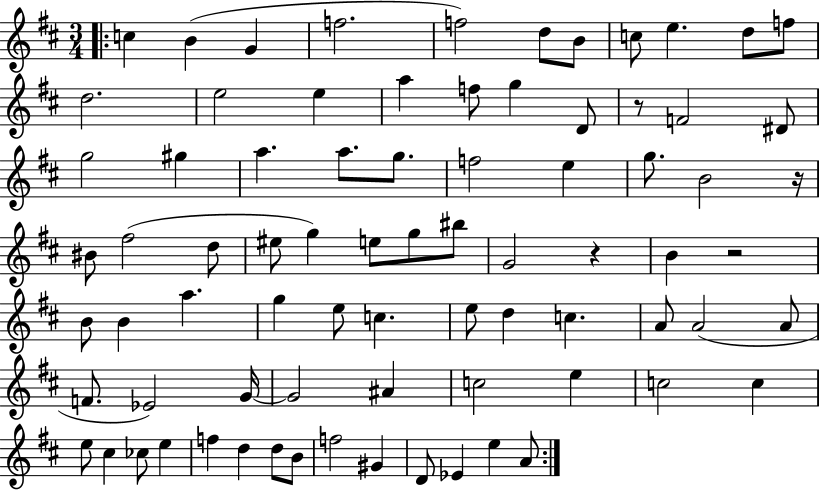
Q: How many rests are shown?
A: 4